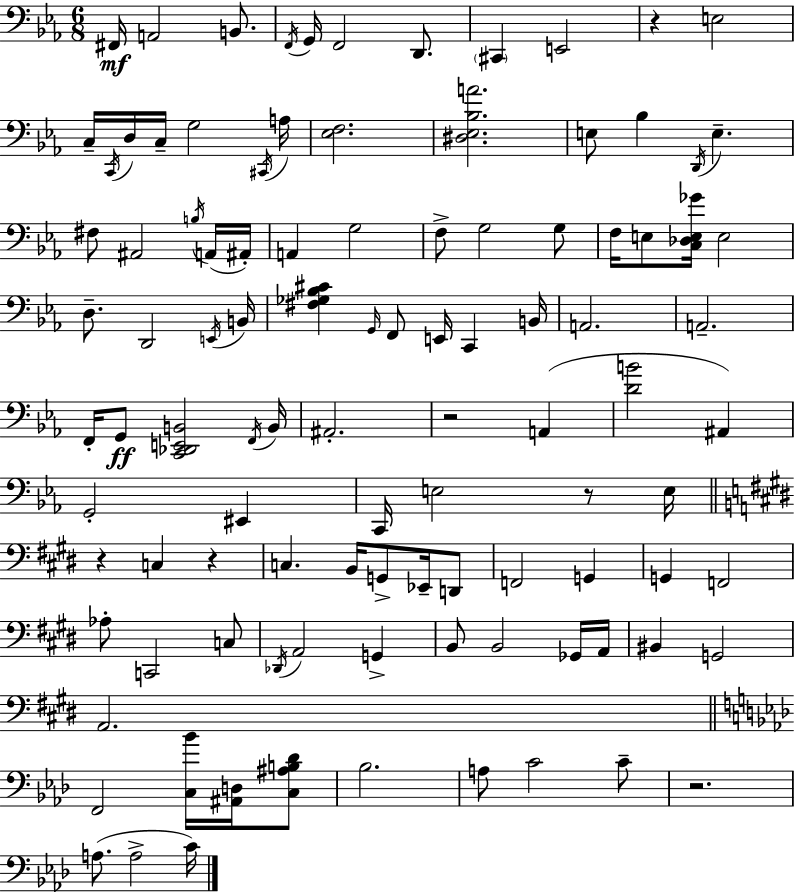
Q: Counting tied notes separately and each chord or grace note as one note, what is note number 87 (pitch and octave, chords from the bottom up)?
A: F2